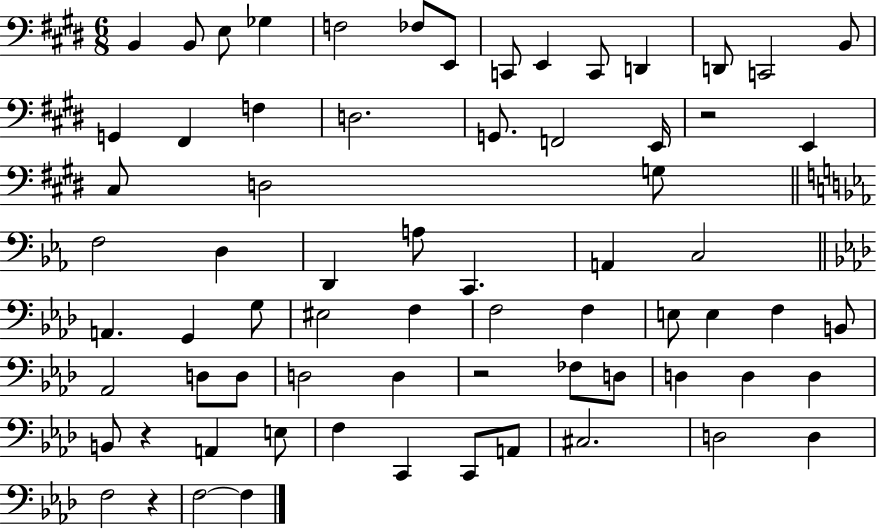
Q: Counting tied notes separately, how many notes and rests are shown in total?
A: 70